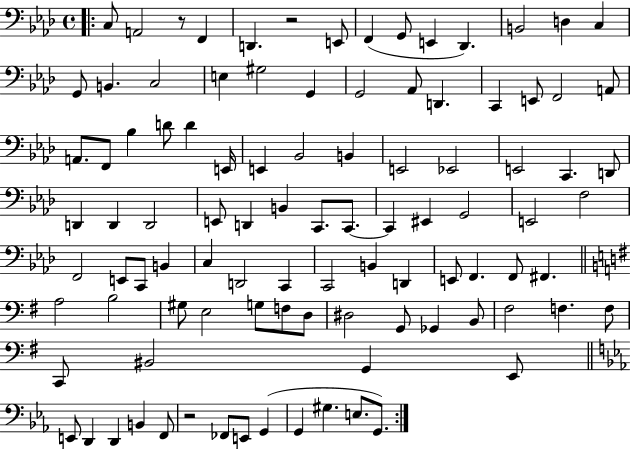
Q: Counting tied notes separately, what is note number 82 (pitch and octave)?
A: B#2